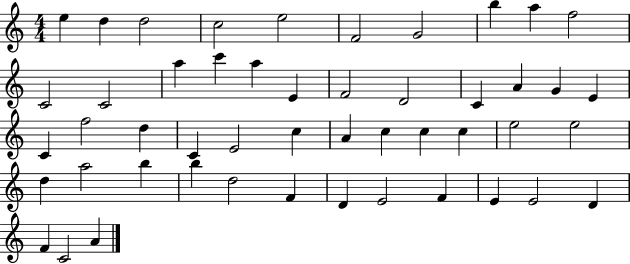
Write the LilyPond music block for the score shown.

{
  \clef treble
  \numericTimeSignature
  \time 4/4
  \key c \major
  e''4 d''4 d''2 | c''2 e''2 | f'2 g'2 | b''4 a''4 f''2 | \break c'2 c'2 | a''4 c'''4 a''4 e'4 | f'2 d'2 | c'4 a'4 g'4 e'4 | \break c'4 f''2 d''4 | c'4 e'2 c''4 | a'4 c''4 c''4 c''4 | e''2 e''2 | \break d''4 a''2 b''4 | b''4 d''2 f'4 | d'4 e'2 f'4 | e'4 e'2 d'4 | \break f'4 c'2 a'4 | \bar "|."
}